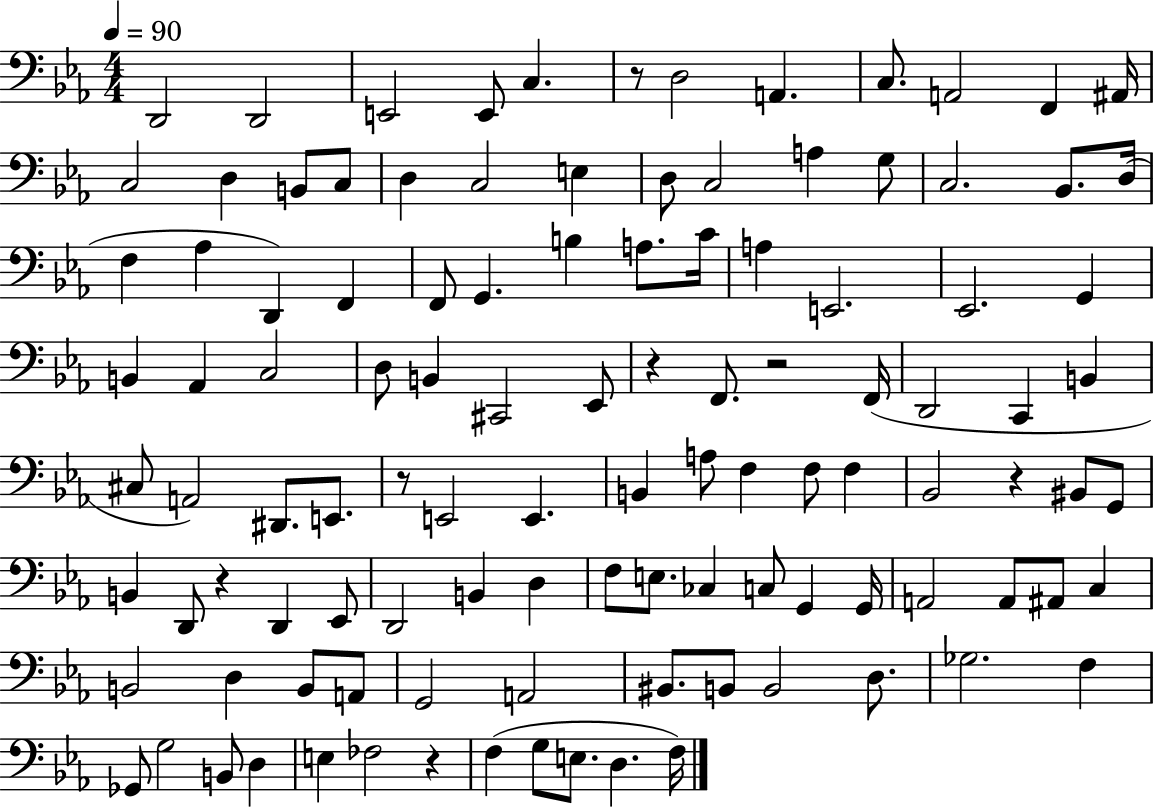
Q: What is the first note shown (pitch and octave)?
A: D2